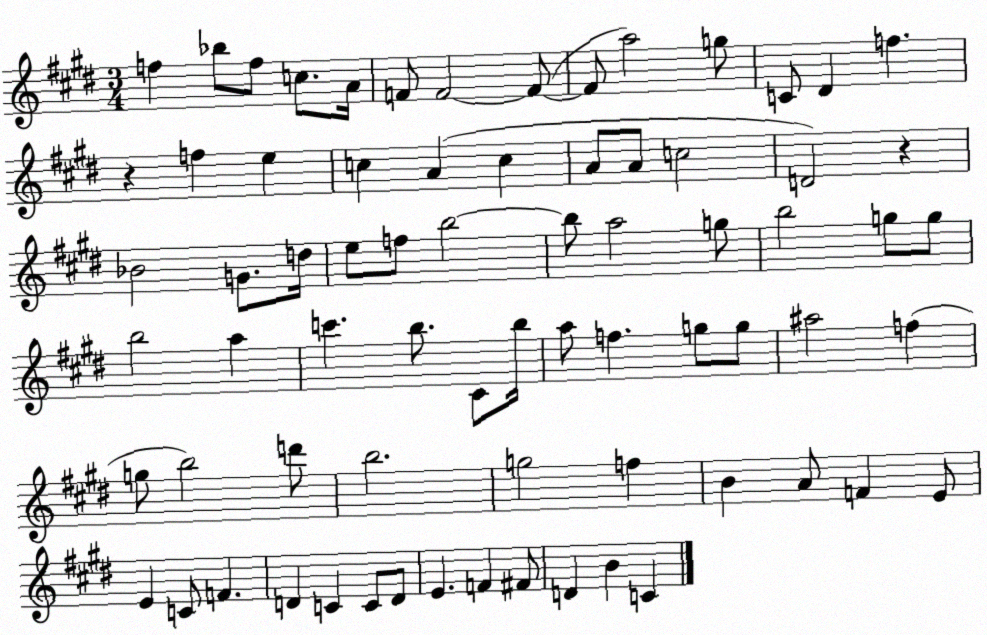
X:1
T:
M:3/4
L:1/8
K:E
=f2 _b =f =c3/2 A/2 | =F =F4- (=F- | =F a4) =g | =C D2 =f3 |
z2 =f2 e2 | =c2 (A2 =c2 | A A =c4 | =D4) z2 |
_B4 =G3/2 =d/2 | e =f b4- | b a4 =g | b4 =g =g |
b4 a2 | =c'3 b3/2 ^C b/2 | a =f3 =g =g | ^a4 (=f2 |
=g b4) =d' | b6 | =g4 =f2 | B2 A =F2 E |
E2 =C =F3 | =D2 =C2 =C =D | E3 =F2 ^F | =D2 B2 =C2 |]